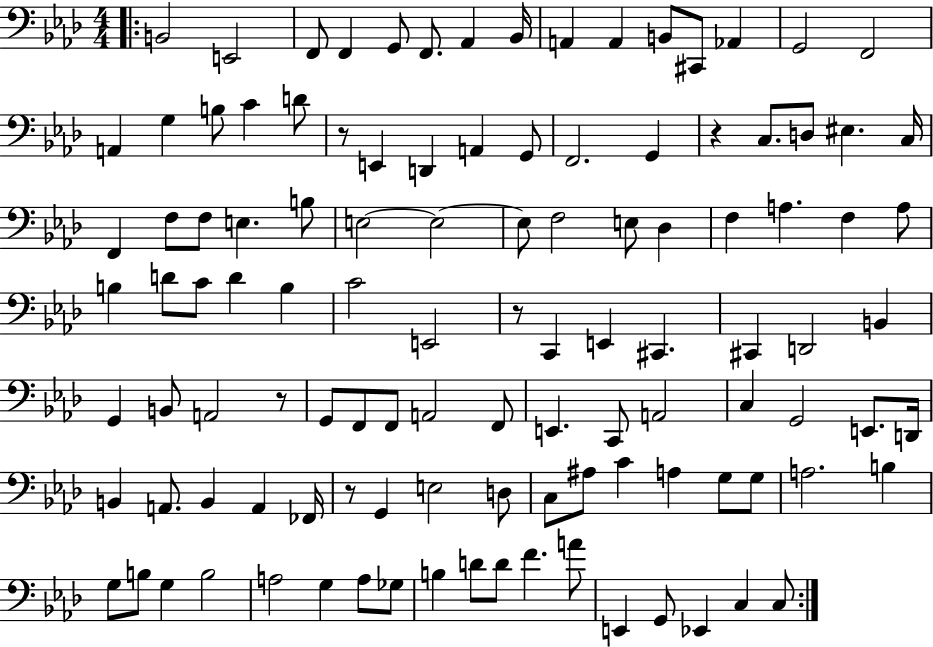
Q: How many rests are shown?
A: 5